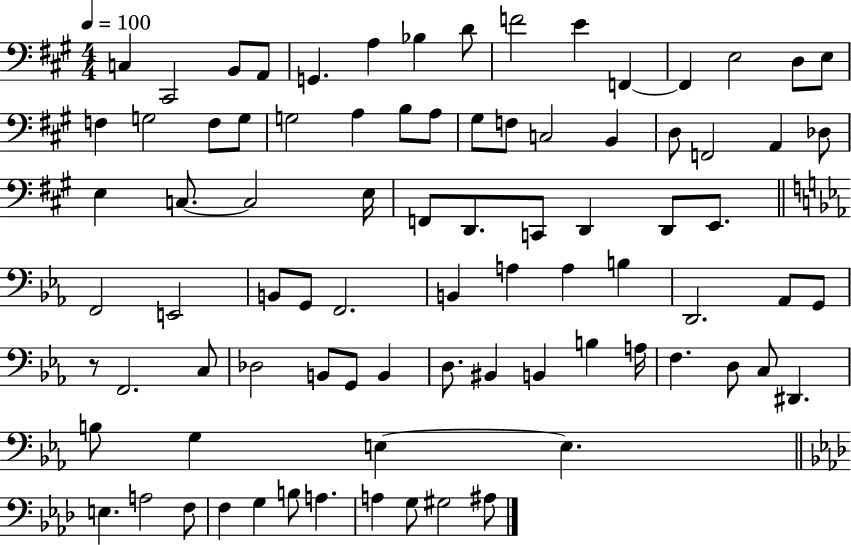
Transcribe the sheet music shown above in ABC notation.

X:1
T:
M:4/4
L:1/8
Q:1/4=100
K:A clef=bass
=C,2 ^C,,4 B,, A,, | =G,,3 A,2 _B,2 D | =F4 E2 =F,,2- | =F,,2 E,4 D, E, |
=F,2 =G,4 =F, =G, | =G,4 A,2 B, A, | G, =F, =C,4 B,,2 | D, =F,,4 A,,2 _D, |
E,2 =C,3/2- =C,4 E,/2 | =F,, D,,3/2 =C,, D,,2 D,, E,,3/2 ||
K:Cm clef=bass
F,,4 =E,,4 | =B,, G,, F,,6 | =B,,2 =A,2 =A,2 =B,2 | D,,6 A,, G,, |
z F,,6 C, | _D,4 =B,, G,, =B,,2 | D,3/2 ^B,,2 =B,,2 =B,2 =A,/2 | F,3 D, C, ^D,,3 |
=B, G,2 =E,2- =E,3 ||
K:Fm clef=bass
=E,3 =A,4 F, | F,2 G,2 =B, =A,3 | =A,2 G, ^G,4 ^A, |]